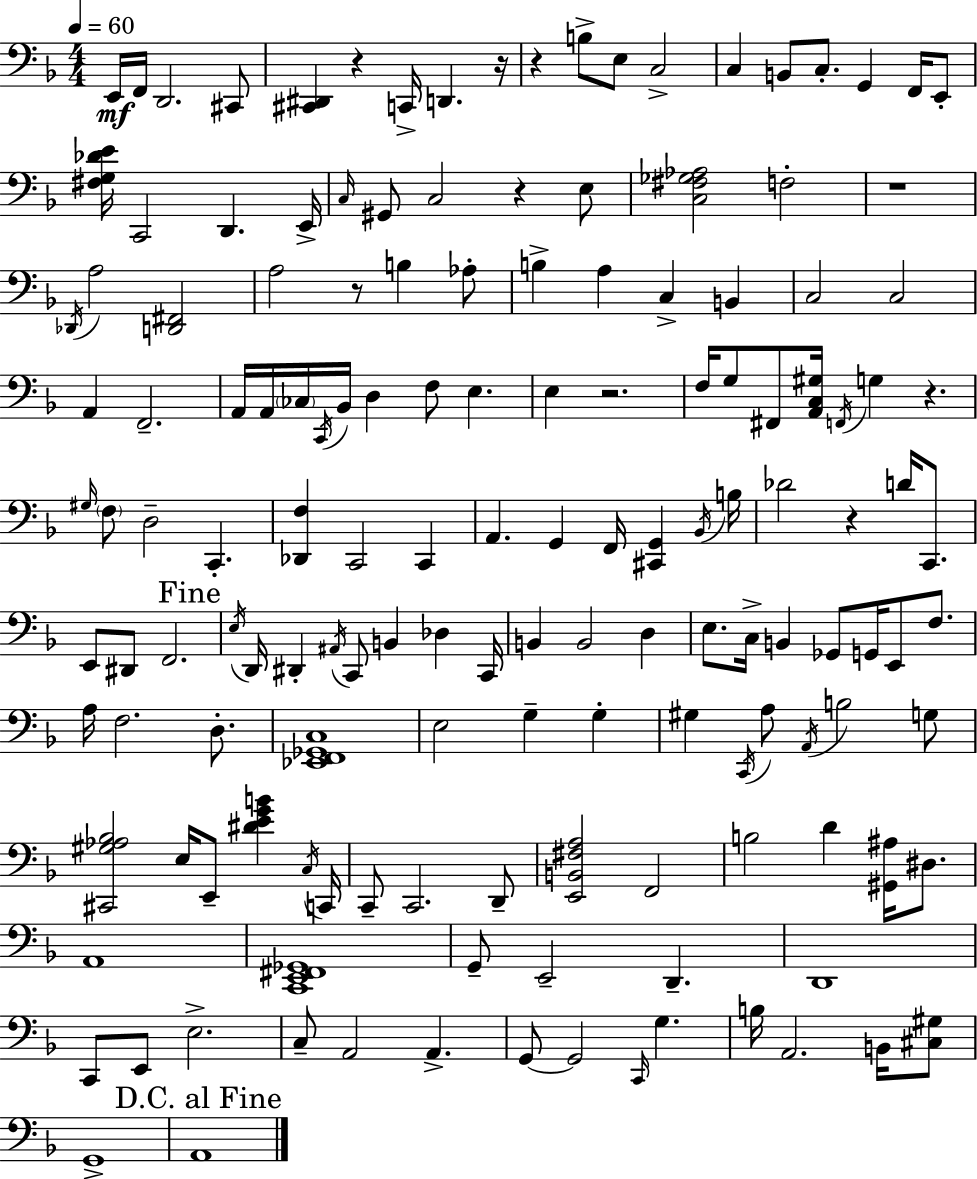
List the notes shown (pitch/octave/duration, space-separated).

E2/s F2/s D2/h. C#2/e [C#2,D#2]/q R/q C2/s D2/q. R/s R/q B3/e E3/e C3/h C3/q B2/e C3/e. G2/q F2/s E2/e [F#3,G3,Db4,E4]/s C2/h D2/q. E2/s {C3/s} G#2/e C3/h R/q E3/e [C3,F#3,Gb3,Ab3]/h F3/h R/w {Db2/s} A3/h [D2,F#2]/h A3/h R/e B3/q Ab3/e B3/q A3/q C3/q B2/q C3/h C3/h A2/q F2/h. A2/s A2/s Cb3/s {C2/s} Bb2/s D3/q F3/e E3/q. E3/q R/h. F3/s G3/e F#2/e [A2,C3,G#3]/s {F2/s} G3/q R/q. {G#3/s} F3/e D3/h C2/q. [Db2,F3]/q C2/h C2/q A2/q. G2/q F2/s [C#2,G2]/q {Bb2/s} B3/s Db4/h R/q D4/s C2/e. E2/e D#2/e F2/h. {E3/s} D2/s D#2/q {A#2/s} C2/e B2/q Db3/q C2/s B2/q B2/h D3/q E3/e. C3/s B2/q Gb2/e G2/s E2/e F3/e. A3/s F3/h. D3/e. [Eb2,F2,Gb2,C3]/w E3/h G3/q G3/q G#3/q {C2/s} A3/e {A2/s} B3/h G3/e [C#2,G#3,Ab3,Bb3]/h E3/s E2/e [D#4,E4,G4,B4]/q {C3/s} C2/s C2/e C2/h. D2/e [E2,B2,F#3,A3]/h F2/h B3/h D4/q [G#2,A#3]/s D#3/e. A2/w [C2,E2,F#2,Gb2]/w G2/e E2/h D2/q. D2/w C2/e E2/e E3/h. C3/e A2/h A2/q. G2/e G2/h {C2/s} G3/q. B3/s A2/h. B2/s [C#3,G#3]/e G2/w A2/w